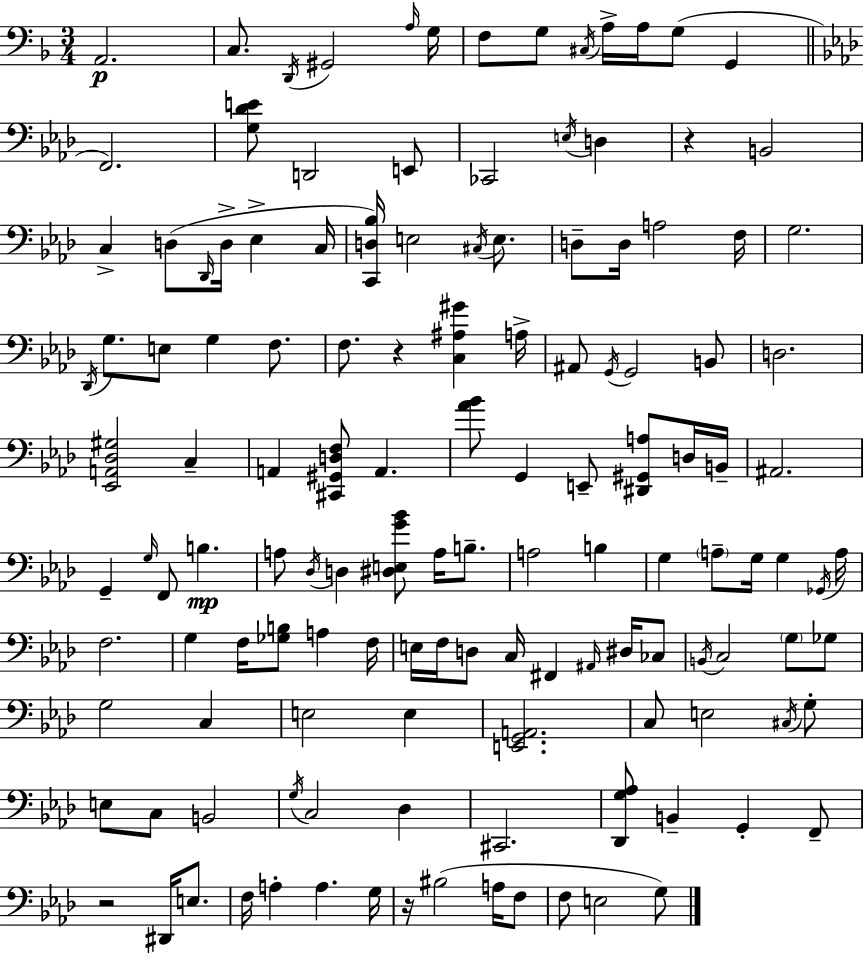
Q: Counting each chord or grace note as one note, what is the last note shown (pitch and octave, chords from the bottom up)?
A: G3